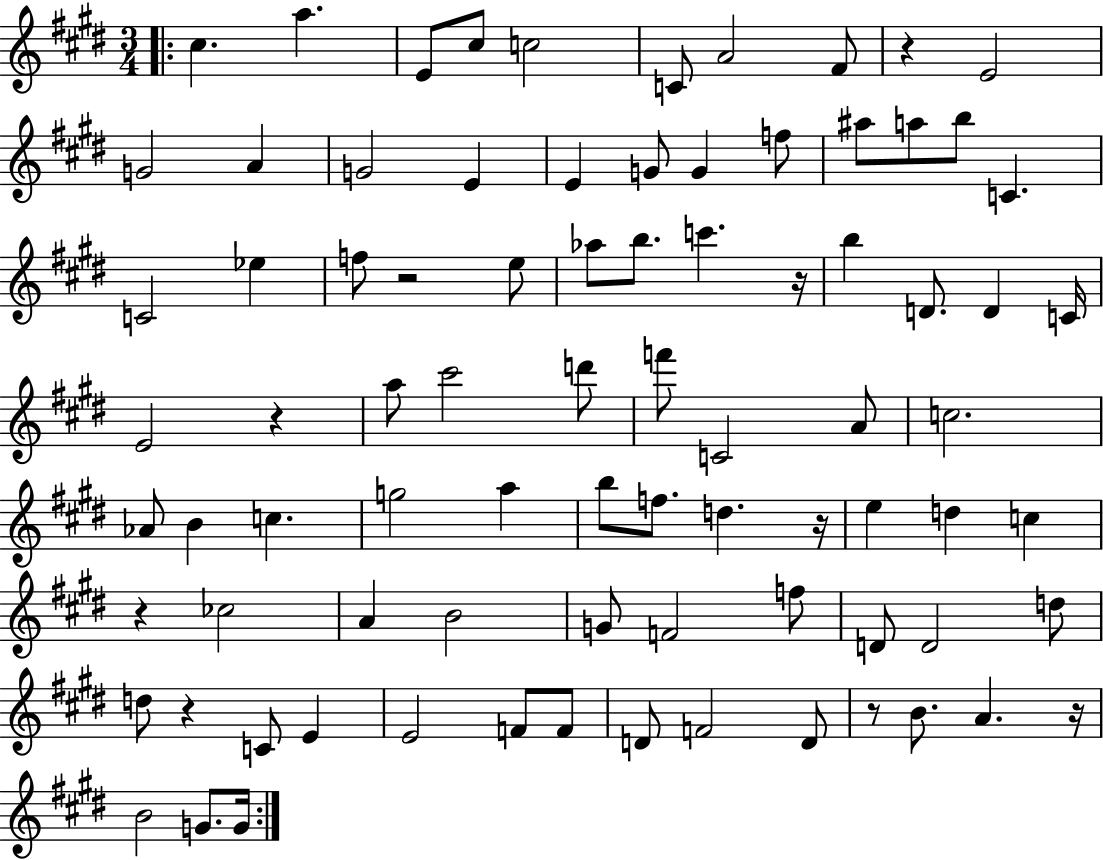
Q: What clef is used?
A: treble